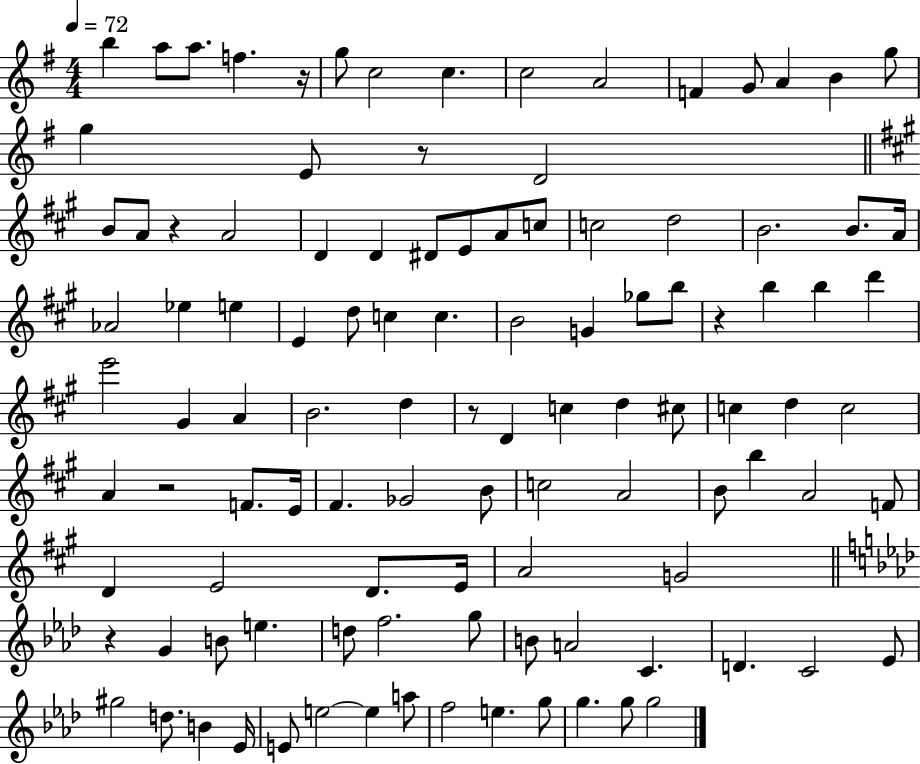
X:1
T:
M:4/4
L:1/8
Q:1/4=72
K:G
b2 a a3/2 =f3 z/2 | g c4 c3 | c4 A4 | =F2 G A2 B2 g |
g2 E z D4 ||
K:A
B A z2 A4 | D2 D2 ^D E A =c | =c4 d4 | B6 B3/2 A/2 |
_A4 _e2 =e2 | E2 d =c2 =c3 | B4 =G2 _g b | z2 b2 b2 d'2 |
e'4 G2 A2 | B6 d2 | z D2 =c2 d2 ^c | =c2 d2 =c4 |
A2 z4 =F3/2 E/2 | F3 _G4 B | =c4 A4 | B b2 A4 =F |
D2 E4 D3/2 E/2 | A4 =G4 ||
K:Fm
z2 G2 =B =e3 | =d f6 g | =B =A4 C3 | =D3 C4 E |
^g4 =d3/2 =B2 E/2 | =E =e4- =e2 =a | f4 =e3 g | g3 g g4 |]